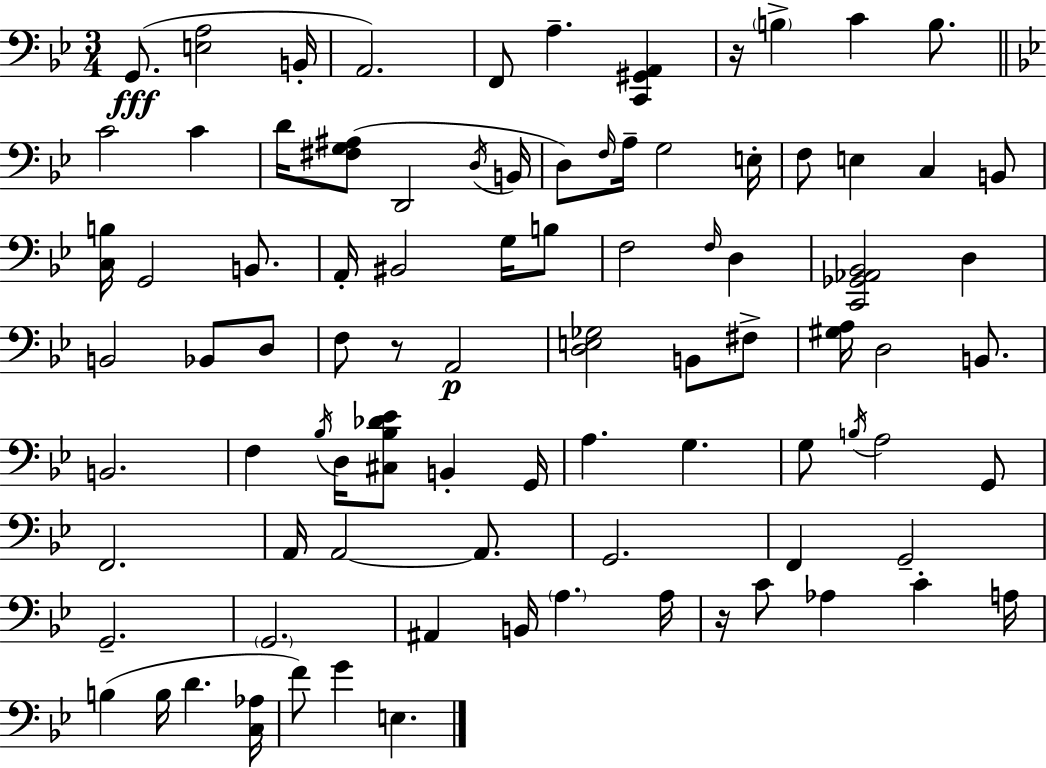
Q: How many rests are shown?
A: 3